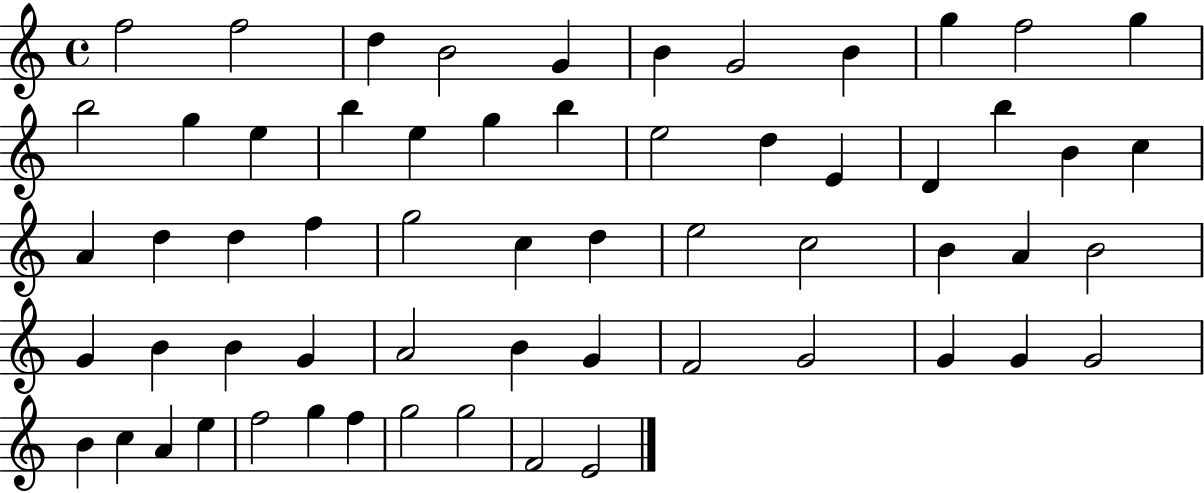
F5/h F5/h D5/q B4/h G4/q B4/q G4/h B4/q G5/q F5/h G5/q B5/h G5/q E5/q B5/q E5/q G5/q B5/q E5/h D5/q E4/q D4/q B5/q B4/q C5/q A4/q D5/q D5/q F5/q G5/h C5/q D5/q E5/h C5/h B4/q A4/q B4/h G4/q B4/q B4/q G4/q A4/h B4/q G4/q F4/h G4/h G4/q G4/q G4/h B4/q C5/q A4/q E5/q F5/h G5/q F5/q G5/h G5/h F4/h E4/h